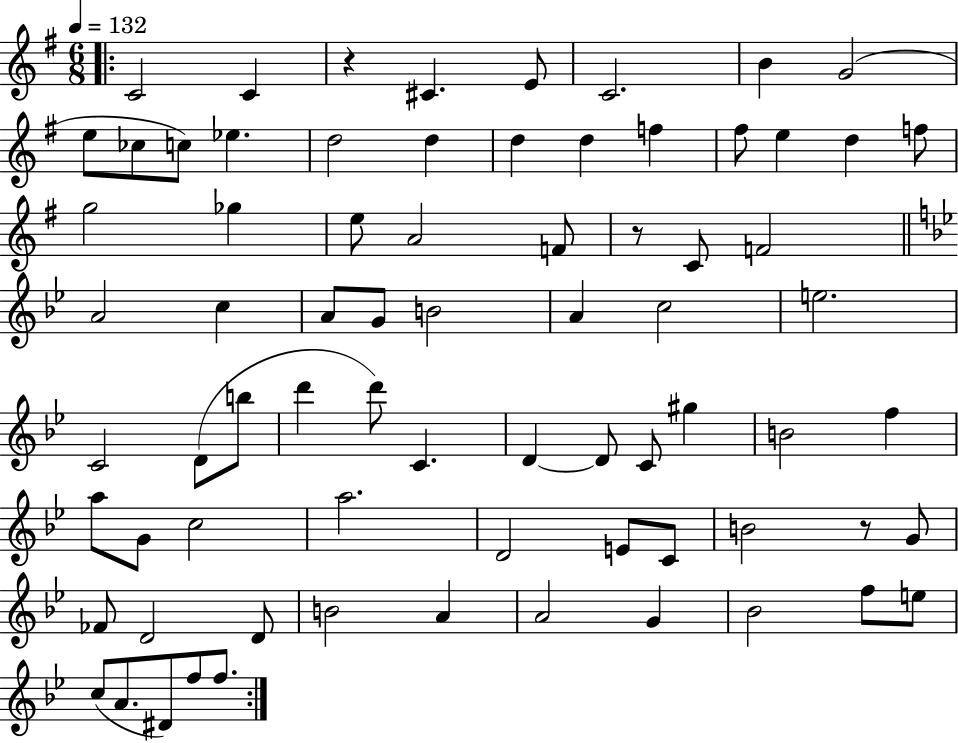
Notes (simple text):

C4/h C4/q R/q C#4/q. E4/e C4/h. B4/q G4/h E5/e Cb5/e C5/e Eb5/q. D5/h D5/q D5/q D5/q F5/q F#5/e E5/q D5/q F5/e G5/h Gb5/q E5/e A4/h F4/e R/e C4/e F4/h A4/h C5/q A4/e G4/e B4/h A4/q C5/h E5/h. C4/h D4/e B5/e D6/q D6/e C4/q. D4/q D4/e C4/e G#5/q B4/h F5/q A5/e G4/e C5/h A5/h. D4/h E4/e C4/e B4/h R/e G4/e Fb4/e D4/h D4/e B4/h A4/q A4/h G4/q Bb4/h F5/e E5/e C5/e A4/e. D#4/e F5/e F5/e.